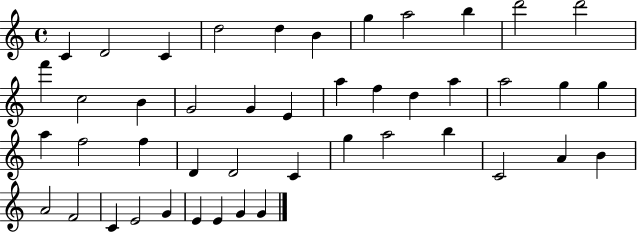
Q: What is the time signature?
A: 4/4